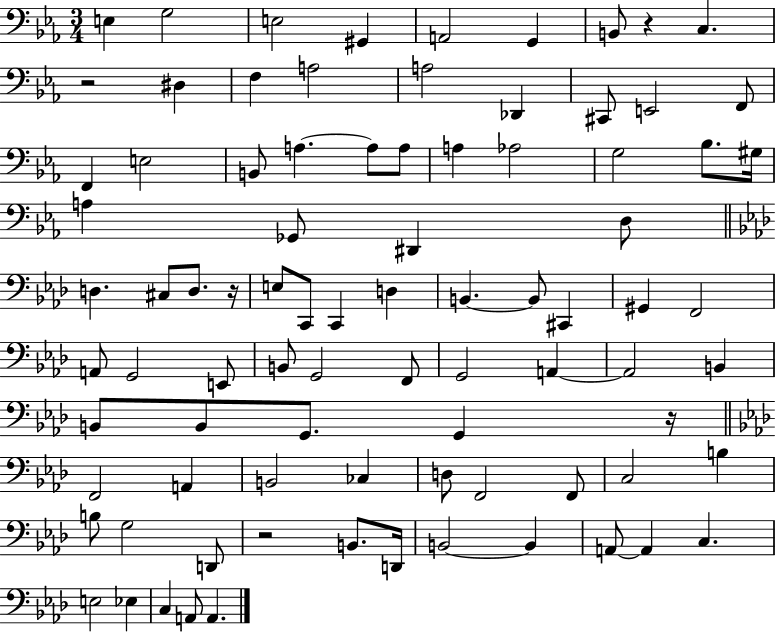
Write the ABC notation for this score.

X:1
T:
M:3/4
L:1/8
K:Eb clef=bass
=E,2 G,4 | =E,4 ^G,,2 | =A,,4 G,,2 | =B,, z2 C,3 |
z4 ^D,2 | F,2 =A,4 | =A,4 _D,,2 | ^C,, =E,,4 F,, |
F,,2 =E,4 | =B,, =A,3- =A, =A, | =A,2 _A,4 | G,4 B,3/2 ^G,/2 |
=A,2 _G,, ^D,,2 =D, ||
K:Fm clef=bass
=D,3 ^C, =D,3/2 z/2 | =E, C,, C,,2 =D,2 | =B,,3- =B,, ^C,,2 | ^G,,2 F,,4 |
=A,, G,,4 =E,, | =B,, G,,4 F,, | G,,4 =A,,2- | =A,,4 =B,,2 |
=B,, =B,, G,,3/2 G,,2 z/2 ||
K:Fm clef=bass
F,,4 =A,,2 | =B,,4 _C,2 | =D, F,,4 F,, | C,4 =B,2 |
=B, G,4 =D,, | z4 =B,,3/2 =D,,/2 | =B,,4- =B,,2 | =A,,- =A,,2 C,3 |
=E,4 _E,2 | C,2 =A,, =A,,3 |]